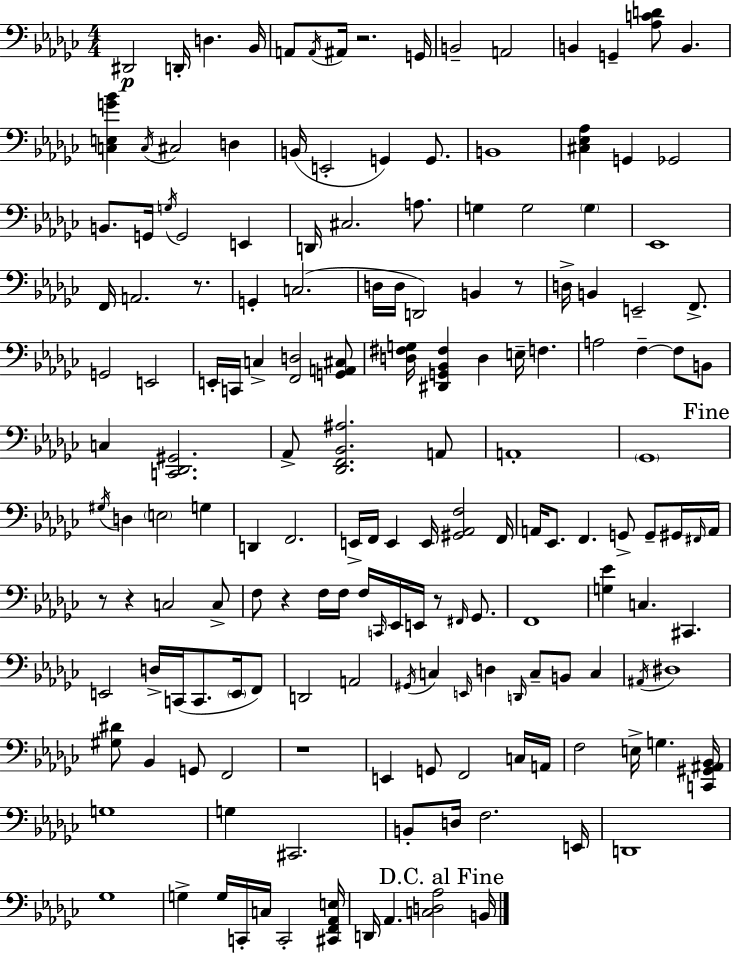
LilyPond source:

{
  \clef bass
  \numericTimeSignature
  \time 4/4
  \key ees \minor
  dis,2\p d,16-. d4. bes,16 | a,8 \acciaccatura { a,16 } ais,16 r2. g,16 | b,2-- a,2 | b,4 g,4-- <aes c' d'>8 b,4. | \break <c e g' bes'>4 \acciaccatura { c16 } cis2 d4 | b,16( e,2-. g,4) g,8. | b,1 | <cis ees aes>4 g,4 ges,2 | \break b,8. g,16 \acciaccatura { g16 } g,2 e,4 | d,16 cis2. a8. | g4 g2 \parenthesize g4 | ees,1 | \break f,16 a,2. r8. | g,4-. c2.( | d16 d16 d,2) b,4 r8 | d16-> b,4 e,2-- f,8.-> | \break g,2 e,2 | e,16-. c,16 c4-> <f, d>2 <g, a, cis>8 | <d fis g>16 <dis, g, bes, fis>4 d4 e16-- f4. | a2 f4--~ f8 b,8 | \break c4 <c, des, gis,>2. | aes,8-> <des, f, bes, ais>2. a,8 | a,1-. | \parenthesize ges,1 | \break \once \override Score.RehearsalMark.break-visibility = #begin-of-line-invisible \once \override Score.RehearsalMark.self-alignment-X = #RIGHT \mark "Fine" \acciaccatura { gis16 } d4 \parenthesize e2 g4 | d,4 f,2. | e,16-> f,16 e,4 e,16 <gis, aes, f>2 f,16 | a,16 ees,8. f,4. g,8-> g,8-- gis,16 \grace { fis,16 } a,16 | \break r8 r4 c2 c8-> | f8 r4 f16 f16 f16 \grace { c,16 } ees,16 e,16 r8 \grace { fis,16 } ges,8. | f,1 | <g ees'>4 c4. cis,4. | \break e,2 d16-> c,16( c,8. \parenthesize e,16 f,8) | d,2 a,2 | \acciaccatura { gis,16 } c4 \grace { e,16 } d4 \grace { d,16 } c8-- b,8 c4 | \acciaccatura { ais,16 } dis1 | \break <gis dis'>8 bes,4 g,8 f,2 | r1 | e,4 g,8 f,2 c16 a,16 | f2 e16-> g4. <c, gis, ais, bes,>16 | \break g1 | g4 cis,2. | b,8-. d16 f2. e,16 | d,1 | \break ges1 | g4-> g16 c,16-. c16 c,2-. <cis, f, aes, e>16 | d,16 aes,4. <c d aes>2 b,16 | \once \override Score.RehearsalMark.break-visibility = #begin-of-line-invisible \once \override Score.RehearsalMark.self-alignment-X = #RIGHT \mark "D.C. al Fine" \bar "|."
}